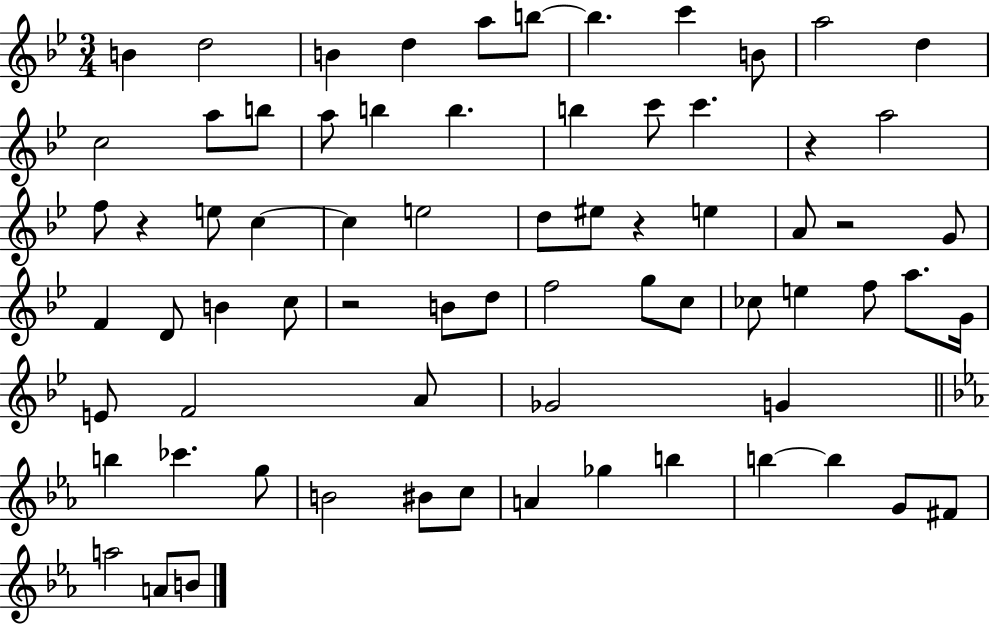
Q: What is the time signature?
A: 3/4